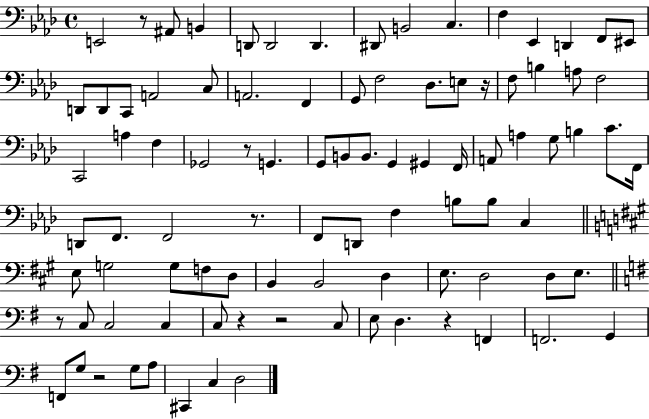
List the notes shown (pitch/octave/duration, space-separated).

E2/h R/e A#2/e B2/q D2/e D2/h D2/q. D#2/e B2/h C3/q. F3/q Eb2/q D2/q F2/e E#2/e D2/e D2/e C2/e A2/h C3/e A2/h. F2/q G2/e F3/h Db3/e. E3/e R/s F3/e B3/q A3/e F3/h C2/h A3/q F3/q Gb2/h R/e G2/q. G2/e B2/e B2/e. G2/q G#2/q F2/s A2/e A3/q G3/e B3/q C4/e. F2/s D2/e F2/e. F2/h R/e. F2/e D2/e F3/q B3/e B3/e C3/q E3/e G3/h G3/e F3/e D3/e B2/q B2/h D3/q E3/e. D3/h D3/e E3/e. R/e C3/e C3/h C3/q C3/e R/q R/h C3/e E3/e D3/q. R/q F2/q F2/h. G2/q F2/e G3/e R/h G3/e A3/e C#2/q C3/q D3/h